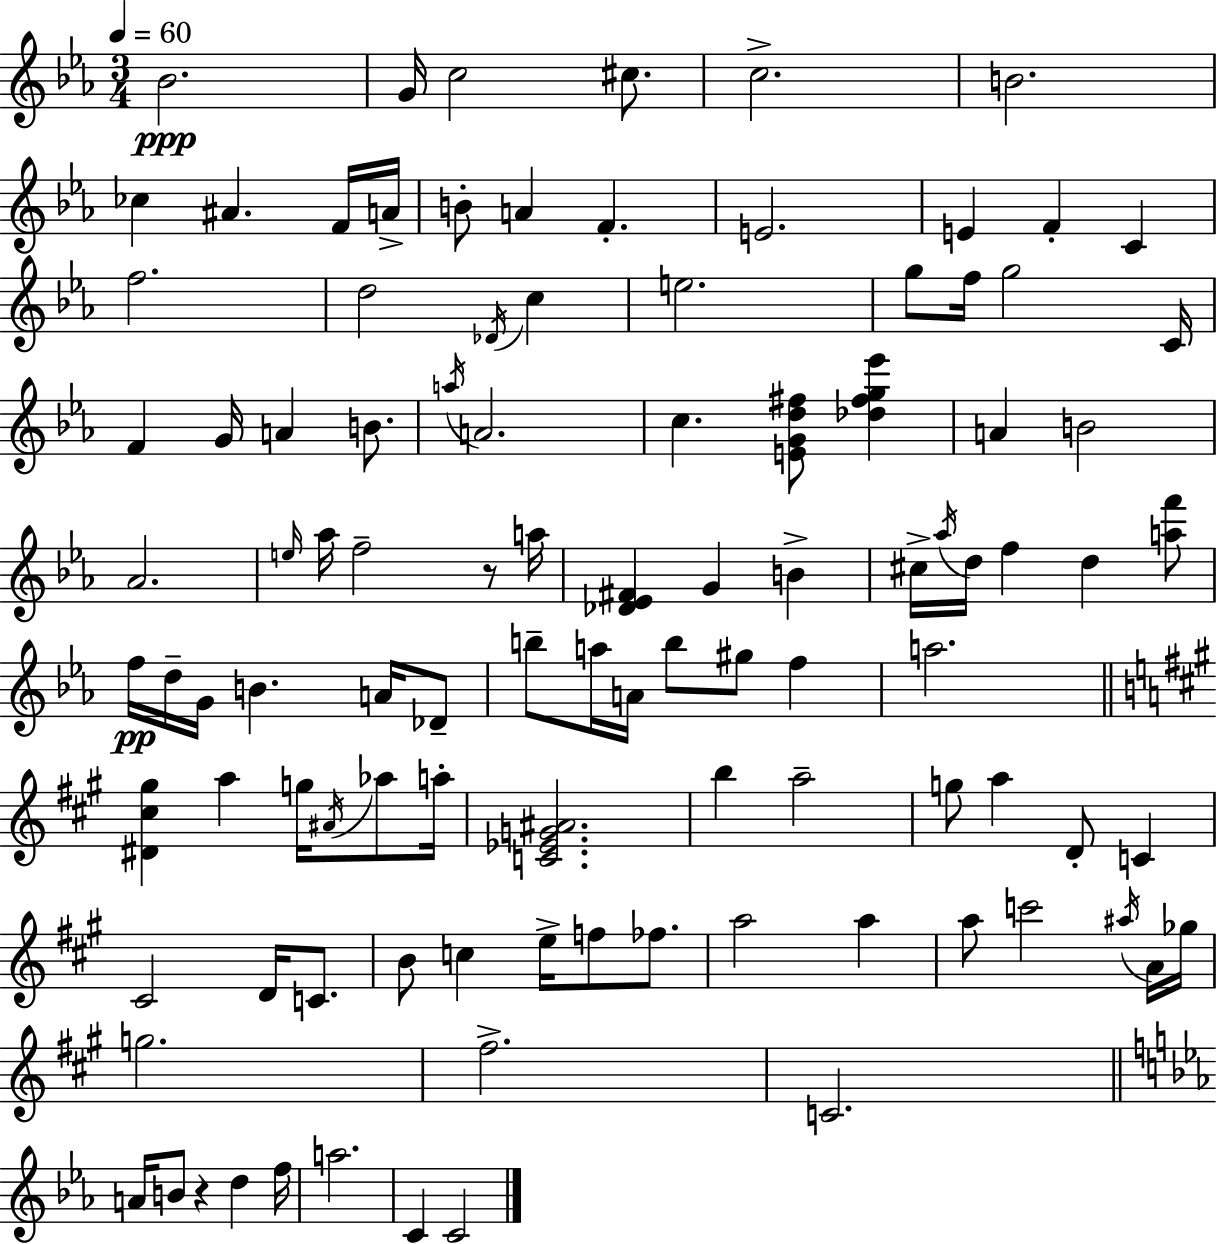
X:1
T:
M:3/4
L:1/8
Q:1/4=60
K:Eb
!ppp!B6 | G/2 c4 ^c3/2 | !accent!c6 | =B6 |
_c2 ^A3 F/2 !accent!=A/2 | .=B =A2 .F3 | =E6 | =E2 .F2 C2 |
f6 | d4 {/_D/2} c2 | =e6 | g f/2 g4 C/2 |
F2 G/2 =A2 =B3/2 | {/=a/2} =A6 | c3 [=EGd^f] [_d^fg_e']2 | =A2 =B4 |
A6 | {=e/2} a/2 !tenuto!f4 z =a/2 | [_DE^F]2 G2 !accent!=B2 | !accent!^c/2 {/a/2} d/2 f2 d2 [=af'] |
!pp!f/2 !tenuto!d/2 G/2 =B3 =A/2 !tenuto!_D | !tenuto!=b =a/2 =A/2 =b ^g f2 | =a6 ||
K:A
[^Dcg]2 a2 =g/2 {/^A/2} _a .=a/2 | [=C_E=G^A]6 | b2 !tenuto!a4 | =g a2 .D =C2 |
C4 D/2 =C3/2 | B =c2 !accent!e/2 =f _f3/2 | a4 a2 | a =c'4 {/^a/2} =A/2 _g/2 |
=g6 | !accent!f6 | =C6 ||
K:Eb
=A/2 =B z2 d2 f/2 | =a6 | C2 C4 |]